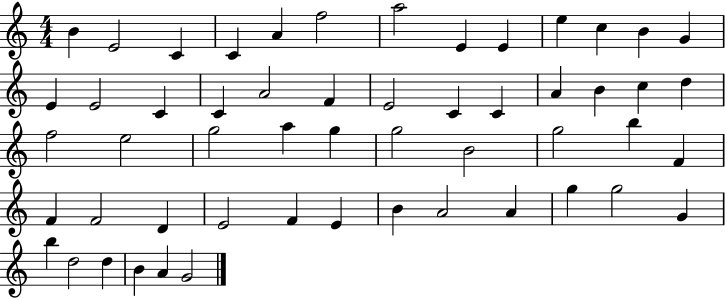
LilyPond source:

{
  \clef treble
  \numericTimeSignature
  \time 4/4
  \key c \major
  b'4 e'2 c'4 | c'4 a'4 f''2 | a''2 e'4 e'4 | e''4 c''4 b'4 g'4 | \break e'4 e'2 c'4 | c'4 a'2 f'4 | e'2 c'4 c'4 | a'4 b'4 c''4 d''4 | \break f''2 e''2 | g''2 a''4 g''4 | g''2 b'2 | g''2 b''4 f'4 | \break f'4 f'2 d'4 | e'2 f'4 e'4 | b'4 a'2 a'4 | g''4 g''2 g'4 | \break b''4 d''2 d''4 | b'4 a'4 g'2 | \bar "|."
}